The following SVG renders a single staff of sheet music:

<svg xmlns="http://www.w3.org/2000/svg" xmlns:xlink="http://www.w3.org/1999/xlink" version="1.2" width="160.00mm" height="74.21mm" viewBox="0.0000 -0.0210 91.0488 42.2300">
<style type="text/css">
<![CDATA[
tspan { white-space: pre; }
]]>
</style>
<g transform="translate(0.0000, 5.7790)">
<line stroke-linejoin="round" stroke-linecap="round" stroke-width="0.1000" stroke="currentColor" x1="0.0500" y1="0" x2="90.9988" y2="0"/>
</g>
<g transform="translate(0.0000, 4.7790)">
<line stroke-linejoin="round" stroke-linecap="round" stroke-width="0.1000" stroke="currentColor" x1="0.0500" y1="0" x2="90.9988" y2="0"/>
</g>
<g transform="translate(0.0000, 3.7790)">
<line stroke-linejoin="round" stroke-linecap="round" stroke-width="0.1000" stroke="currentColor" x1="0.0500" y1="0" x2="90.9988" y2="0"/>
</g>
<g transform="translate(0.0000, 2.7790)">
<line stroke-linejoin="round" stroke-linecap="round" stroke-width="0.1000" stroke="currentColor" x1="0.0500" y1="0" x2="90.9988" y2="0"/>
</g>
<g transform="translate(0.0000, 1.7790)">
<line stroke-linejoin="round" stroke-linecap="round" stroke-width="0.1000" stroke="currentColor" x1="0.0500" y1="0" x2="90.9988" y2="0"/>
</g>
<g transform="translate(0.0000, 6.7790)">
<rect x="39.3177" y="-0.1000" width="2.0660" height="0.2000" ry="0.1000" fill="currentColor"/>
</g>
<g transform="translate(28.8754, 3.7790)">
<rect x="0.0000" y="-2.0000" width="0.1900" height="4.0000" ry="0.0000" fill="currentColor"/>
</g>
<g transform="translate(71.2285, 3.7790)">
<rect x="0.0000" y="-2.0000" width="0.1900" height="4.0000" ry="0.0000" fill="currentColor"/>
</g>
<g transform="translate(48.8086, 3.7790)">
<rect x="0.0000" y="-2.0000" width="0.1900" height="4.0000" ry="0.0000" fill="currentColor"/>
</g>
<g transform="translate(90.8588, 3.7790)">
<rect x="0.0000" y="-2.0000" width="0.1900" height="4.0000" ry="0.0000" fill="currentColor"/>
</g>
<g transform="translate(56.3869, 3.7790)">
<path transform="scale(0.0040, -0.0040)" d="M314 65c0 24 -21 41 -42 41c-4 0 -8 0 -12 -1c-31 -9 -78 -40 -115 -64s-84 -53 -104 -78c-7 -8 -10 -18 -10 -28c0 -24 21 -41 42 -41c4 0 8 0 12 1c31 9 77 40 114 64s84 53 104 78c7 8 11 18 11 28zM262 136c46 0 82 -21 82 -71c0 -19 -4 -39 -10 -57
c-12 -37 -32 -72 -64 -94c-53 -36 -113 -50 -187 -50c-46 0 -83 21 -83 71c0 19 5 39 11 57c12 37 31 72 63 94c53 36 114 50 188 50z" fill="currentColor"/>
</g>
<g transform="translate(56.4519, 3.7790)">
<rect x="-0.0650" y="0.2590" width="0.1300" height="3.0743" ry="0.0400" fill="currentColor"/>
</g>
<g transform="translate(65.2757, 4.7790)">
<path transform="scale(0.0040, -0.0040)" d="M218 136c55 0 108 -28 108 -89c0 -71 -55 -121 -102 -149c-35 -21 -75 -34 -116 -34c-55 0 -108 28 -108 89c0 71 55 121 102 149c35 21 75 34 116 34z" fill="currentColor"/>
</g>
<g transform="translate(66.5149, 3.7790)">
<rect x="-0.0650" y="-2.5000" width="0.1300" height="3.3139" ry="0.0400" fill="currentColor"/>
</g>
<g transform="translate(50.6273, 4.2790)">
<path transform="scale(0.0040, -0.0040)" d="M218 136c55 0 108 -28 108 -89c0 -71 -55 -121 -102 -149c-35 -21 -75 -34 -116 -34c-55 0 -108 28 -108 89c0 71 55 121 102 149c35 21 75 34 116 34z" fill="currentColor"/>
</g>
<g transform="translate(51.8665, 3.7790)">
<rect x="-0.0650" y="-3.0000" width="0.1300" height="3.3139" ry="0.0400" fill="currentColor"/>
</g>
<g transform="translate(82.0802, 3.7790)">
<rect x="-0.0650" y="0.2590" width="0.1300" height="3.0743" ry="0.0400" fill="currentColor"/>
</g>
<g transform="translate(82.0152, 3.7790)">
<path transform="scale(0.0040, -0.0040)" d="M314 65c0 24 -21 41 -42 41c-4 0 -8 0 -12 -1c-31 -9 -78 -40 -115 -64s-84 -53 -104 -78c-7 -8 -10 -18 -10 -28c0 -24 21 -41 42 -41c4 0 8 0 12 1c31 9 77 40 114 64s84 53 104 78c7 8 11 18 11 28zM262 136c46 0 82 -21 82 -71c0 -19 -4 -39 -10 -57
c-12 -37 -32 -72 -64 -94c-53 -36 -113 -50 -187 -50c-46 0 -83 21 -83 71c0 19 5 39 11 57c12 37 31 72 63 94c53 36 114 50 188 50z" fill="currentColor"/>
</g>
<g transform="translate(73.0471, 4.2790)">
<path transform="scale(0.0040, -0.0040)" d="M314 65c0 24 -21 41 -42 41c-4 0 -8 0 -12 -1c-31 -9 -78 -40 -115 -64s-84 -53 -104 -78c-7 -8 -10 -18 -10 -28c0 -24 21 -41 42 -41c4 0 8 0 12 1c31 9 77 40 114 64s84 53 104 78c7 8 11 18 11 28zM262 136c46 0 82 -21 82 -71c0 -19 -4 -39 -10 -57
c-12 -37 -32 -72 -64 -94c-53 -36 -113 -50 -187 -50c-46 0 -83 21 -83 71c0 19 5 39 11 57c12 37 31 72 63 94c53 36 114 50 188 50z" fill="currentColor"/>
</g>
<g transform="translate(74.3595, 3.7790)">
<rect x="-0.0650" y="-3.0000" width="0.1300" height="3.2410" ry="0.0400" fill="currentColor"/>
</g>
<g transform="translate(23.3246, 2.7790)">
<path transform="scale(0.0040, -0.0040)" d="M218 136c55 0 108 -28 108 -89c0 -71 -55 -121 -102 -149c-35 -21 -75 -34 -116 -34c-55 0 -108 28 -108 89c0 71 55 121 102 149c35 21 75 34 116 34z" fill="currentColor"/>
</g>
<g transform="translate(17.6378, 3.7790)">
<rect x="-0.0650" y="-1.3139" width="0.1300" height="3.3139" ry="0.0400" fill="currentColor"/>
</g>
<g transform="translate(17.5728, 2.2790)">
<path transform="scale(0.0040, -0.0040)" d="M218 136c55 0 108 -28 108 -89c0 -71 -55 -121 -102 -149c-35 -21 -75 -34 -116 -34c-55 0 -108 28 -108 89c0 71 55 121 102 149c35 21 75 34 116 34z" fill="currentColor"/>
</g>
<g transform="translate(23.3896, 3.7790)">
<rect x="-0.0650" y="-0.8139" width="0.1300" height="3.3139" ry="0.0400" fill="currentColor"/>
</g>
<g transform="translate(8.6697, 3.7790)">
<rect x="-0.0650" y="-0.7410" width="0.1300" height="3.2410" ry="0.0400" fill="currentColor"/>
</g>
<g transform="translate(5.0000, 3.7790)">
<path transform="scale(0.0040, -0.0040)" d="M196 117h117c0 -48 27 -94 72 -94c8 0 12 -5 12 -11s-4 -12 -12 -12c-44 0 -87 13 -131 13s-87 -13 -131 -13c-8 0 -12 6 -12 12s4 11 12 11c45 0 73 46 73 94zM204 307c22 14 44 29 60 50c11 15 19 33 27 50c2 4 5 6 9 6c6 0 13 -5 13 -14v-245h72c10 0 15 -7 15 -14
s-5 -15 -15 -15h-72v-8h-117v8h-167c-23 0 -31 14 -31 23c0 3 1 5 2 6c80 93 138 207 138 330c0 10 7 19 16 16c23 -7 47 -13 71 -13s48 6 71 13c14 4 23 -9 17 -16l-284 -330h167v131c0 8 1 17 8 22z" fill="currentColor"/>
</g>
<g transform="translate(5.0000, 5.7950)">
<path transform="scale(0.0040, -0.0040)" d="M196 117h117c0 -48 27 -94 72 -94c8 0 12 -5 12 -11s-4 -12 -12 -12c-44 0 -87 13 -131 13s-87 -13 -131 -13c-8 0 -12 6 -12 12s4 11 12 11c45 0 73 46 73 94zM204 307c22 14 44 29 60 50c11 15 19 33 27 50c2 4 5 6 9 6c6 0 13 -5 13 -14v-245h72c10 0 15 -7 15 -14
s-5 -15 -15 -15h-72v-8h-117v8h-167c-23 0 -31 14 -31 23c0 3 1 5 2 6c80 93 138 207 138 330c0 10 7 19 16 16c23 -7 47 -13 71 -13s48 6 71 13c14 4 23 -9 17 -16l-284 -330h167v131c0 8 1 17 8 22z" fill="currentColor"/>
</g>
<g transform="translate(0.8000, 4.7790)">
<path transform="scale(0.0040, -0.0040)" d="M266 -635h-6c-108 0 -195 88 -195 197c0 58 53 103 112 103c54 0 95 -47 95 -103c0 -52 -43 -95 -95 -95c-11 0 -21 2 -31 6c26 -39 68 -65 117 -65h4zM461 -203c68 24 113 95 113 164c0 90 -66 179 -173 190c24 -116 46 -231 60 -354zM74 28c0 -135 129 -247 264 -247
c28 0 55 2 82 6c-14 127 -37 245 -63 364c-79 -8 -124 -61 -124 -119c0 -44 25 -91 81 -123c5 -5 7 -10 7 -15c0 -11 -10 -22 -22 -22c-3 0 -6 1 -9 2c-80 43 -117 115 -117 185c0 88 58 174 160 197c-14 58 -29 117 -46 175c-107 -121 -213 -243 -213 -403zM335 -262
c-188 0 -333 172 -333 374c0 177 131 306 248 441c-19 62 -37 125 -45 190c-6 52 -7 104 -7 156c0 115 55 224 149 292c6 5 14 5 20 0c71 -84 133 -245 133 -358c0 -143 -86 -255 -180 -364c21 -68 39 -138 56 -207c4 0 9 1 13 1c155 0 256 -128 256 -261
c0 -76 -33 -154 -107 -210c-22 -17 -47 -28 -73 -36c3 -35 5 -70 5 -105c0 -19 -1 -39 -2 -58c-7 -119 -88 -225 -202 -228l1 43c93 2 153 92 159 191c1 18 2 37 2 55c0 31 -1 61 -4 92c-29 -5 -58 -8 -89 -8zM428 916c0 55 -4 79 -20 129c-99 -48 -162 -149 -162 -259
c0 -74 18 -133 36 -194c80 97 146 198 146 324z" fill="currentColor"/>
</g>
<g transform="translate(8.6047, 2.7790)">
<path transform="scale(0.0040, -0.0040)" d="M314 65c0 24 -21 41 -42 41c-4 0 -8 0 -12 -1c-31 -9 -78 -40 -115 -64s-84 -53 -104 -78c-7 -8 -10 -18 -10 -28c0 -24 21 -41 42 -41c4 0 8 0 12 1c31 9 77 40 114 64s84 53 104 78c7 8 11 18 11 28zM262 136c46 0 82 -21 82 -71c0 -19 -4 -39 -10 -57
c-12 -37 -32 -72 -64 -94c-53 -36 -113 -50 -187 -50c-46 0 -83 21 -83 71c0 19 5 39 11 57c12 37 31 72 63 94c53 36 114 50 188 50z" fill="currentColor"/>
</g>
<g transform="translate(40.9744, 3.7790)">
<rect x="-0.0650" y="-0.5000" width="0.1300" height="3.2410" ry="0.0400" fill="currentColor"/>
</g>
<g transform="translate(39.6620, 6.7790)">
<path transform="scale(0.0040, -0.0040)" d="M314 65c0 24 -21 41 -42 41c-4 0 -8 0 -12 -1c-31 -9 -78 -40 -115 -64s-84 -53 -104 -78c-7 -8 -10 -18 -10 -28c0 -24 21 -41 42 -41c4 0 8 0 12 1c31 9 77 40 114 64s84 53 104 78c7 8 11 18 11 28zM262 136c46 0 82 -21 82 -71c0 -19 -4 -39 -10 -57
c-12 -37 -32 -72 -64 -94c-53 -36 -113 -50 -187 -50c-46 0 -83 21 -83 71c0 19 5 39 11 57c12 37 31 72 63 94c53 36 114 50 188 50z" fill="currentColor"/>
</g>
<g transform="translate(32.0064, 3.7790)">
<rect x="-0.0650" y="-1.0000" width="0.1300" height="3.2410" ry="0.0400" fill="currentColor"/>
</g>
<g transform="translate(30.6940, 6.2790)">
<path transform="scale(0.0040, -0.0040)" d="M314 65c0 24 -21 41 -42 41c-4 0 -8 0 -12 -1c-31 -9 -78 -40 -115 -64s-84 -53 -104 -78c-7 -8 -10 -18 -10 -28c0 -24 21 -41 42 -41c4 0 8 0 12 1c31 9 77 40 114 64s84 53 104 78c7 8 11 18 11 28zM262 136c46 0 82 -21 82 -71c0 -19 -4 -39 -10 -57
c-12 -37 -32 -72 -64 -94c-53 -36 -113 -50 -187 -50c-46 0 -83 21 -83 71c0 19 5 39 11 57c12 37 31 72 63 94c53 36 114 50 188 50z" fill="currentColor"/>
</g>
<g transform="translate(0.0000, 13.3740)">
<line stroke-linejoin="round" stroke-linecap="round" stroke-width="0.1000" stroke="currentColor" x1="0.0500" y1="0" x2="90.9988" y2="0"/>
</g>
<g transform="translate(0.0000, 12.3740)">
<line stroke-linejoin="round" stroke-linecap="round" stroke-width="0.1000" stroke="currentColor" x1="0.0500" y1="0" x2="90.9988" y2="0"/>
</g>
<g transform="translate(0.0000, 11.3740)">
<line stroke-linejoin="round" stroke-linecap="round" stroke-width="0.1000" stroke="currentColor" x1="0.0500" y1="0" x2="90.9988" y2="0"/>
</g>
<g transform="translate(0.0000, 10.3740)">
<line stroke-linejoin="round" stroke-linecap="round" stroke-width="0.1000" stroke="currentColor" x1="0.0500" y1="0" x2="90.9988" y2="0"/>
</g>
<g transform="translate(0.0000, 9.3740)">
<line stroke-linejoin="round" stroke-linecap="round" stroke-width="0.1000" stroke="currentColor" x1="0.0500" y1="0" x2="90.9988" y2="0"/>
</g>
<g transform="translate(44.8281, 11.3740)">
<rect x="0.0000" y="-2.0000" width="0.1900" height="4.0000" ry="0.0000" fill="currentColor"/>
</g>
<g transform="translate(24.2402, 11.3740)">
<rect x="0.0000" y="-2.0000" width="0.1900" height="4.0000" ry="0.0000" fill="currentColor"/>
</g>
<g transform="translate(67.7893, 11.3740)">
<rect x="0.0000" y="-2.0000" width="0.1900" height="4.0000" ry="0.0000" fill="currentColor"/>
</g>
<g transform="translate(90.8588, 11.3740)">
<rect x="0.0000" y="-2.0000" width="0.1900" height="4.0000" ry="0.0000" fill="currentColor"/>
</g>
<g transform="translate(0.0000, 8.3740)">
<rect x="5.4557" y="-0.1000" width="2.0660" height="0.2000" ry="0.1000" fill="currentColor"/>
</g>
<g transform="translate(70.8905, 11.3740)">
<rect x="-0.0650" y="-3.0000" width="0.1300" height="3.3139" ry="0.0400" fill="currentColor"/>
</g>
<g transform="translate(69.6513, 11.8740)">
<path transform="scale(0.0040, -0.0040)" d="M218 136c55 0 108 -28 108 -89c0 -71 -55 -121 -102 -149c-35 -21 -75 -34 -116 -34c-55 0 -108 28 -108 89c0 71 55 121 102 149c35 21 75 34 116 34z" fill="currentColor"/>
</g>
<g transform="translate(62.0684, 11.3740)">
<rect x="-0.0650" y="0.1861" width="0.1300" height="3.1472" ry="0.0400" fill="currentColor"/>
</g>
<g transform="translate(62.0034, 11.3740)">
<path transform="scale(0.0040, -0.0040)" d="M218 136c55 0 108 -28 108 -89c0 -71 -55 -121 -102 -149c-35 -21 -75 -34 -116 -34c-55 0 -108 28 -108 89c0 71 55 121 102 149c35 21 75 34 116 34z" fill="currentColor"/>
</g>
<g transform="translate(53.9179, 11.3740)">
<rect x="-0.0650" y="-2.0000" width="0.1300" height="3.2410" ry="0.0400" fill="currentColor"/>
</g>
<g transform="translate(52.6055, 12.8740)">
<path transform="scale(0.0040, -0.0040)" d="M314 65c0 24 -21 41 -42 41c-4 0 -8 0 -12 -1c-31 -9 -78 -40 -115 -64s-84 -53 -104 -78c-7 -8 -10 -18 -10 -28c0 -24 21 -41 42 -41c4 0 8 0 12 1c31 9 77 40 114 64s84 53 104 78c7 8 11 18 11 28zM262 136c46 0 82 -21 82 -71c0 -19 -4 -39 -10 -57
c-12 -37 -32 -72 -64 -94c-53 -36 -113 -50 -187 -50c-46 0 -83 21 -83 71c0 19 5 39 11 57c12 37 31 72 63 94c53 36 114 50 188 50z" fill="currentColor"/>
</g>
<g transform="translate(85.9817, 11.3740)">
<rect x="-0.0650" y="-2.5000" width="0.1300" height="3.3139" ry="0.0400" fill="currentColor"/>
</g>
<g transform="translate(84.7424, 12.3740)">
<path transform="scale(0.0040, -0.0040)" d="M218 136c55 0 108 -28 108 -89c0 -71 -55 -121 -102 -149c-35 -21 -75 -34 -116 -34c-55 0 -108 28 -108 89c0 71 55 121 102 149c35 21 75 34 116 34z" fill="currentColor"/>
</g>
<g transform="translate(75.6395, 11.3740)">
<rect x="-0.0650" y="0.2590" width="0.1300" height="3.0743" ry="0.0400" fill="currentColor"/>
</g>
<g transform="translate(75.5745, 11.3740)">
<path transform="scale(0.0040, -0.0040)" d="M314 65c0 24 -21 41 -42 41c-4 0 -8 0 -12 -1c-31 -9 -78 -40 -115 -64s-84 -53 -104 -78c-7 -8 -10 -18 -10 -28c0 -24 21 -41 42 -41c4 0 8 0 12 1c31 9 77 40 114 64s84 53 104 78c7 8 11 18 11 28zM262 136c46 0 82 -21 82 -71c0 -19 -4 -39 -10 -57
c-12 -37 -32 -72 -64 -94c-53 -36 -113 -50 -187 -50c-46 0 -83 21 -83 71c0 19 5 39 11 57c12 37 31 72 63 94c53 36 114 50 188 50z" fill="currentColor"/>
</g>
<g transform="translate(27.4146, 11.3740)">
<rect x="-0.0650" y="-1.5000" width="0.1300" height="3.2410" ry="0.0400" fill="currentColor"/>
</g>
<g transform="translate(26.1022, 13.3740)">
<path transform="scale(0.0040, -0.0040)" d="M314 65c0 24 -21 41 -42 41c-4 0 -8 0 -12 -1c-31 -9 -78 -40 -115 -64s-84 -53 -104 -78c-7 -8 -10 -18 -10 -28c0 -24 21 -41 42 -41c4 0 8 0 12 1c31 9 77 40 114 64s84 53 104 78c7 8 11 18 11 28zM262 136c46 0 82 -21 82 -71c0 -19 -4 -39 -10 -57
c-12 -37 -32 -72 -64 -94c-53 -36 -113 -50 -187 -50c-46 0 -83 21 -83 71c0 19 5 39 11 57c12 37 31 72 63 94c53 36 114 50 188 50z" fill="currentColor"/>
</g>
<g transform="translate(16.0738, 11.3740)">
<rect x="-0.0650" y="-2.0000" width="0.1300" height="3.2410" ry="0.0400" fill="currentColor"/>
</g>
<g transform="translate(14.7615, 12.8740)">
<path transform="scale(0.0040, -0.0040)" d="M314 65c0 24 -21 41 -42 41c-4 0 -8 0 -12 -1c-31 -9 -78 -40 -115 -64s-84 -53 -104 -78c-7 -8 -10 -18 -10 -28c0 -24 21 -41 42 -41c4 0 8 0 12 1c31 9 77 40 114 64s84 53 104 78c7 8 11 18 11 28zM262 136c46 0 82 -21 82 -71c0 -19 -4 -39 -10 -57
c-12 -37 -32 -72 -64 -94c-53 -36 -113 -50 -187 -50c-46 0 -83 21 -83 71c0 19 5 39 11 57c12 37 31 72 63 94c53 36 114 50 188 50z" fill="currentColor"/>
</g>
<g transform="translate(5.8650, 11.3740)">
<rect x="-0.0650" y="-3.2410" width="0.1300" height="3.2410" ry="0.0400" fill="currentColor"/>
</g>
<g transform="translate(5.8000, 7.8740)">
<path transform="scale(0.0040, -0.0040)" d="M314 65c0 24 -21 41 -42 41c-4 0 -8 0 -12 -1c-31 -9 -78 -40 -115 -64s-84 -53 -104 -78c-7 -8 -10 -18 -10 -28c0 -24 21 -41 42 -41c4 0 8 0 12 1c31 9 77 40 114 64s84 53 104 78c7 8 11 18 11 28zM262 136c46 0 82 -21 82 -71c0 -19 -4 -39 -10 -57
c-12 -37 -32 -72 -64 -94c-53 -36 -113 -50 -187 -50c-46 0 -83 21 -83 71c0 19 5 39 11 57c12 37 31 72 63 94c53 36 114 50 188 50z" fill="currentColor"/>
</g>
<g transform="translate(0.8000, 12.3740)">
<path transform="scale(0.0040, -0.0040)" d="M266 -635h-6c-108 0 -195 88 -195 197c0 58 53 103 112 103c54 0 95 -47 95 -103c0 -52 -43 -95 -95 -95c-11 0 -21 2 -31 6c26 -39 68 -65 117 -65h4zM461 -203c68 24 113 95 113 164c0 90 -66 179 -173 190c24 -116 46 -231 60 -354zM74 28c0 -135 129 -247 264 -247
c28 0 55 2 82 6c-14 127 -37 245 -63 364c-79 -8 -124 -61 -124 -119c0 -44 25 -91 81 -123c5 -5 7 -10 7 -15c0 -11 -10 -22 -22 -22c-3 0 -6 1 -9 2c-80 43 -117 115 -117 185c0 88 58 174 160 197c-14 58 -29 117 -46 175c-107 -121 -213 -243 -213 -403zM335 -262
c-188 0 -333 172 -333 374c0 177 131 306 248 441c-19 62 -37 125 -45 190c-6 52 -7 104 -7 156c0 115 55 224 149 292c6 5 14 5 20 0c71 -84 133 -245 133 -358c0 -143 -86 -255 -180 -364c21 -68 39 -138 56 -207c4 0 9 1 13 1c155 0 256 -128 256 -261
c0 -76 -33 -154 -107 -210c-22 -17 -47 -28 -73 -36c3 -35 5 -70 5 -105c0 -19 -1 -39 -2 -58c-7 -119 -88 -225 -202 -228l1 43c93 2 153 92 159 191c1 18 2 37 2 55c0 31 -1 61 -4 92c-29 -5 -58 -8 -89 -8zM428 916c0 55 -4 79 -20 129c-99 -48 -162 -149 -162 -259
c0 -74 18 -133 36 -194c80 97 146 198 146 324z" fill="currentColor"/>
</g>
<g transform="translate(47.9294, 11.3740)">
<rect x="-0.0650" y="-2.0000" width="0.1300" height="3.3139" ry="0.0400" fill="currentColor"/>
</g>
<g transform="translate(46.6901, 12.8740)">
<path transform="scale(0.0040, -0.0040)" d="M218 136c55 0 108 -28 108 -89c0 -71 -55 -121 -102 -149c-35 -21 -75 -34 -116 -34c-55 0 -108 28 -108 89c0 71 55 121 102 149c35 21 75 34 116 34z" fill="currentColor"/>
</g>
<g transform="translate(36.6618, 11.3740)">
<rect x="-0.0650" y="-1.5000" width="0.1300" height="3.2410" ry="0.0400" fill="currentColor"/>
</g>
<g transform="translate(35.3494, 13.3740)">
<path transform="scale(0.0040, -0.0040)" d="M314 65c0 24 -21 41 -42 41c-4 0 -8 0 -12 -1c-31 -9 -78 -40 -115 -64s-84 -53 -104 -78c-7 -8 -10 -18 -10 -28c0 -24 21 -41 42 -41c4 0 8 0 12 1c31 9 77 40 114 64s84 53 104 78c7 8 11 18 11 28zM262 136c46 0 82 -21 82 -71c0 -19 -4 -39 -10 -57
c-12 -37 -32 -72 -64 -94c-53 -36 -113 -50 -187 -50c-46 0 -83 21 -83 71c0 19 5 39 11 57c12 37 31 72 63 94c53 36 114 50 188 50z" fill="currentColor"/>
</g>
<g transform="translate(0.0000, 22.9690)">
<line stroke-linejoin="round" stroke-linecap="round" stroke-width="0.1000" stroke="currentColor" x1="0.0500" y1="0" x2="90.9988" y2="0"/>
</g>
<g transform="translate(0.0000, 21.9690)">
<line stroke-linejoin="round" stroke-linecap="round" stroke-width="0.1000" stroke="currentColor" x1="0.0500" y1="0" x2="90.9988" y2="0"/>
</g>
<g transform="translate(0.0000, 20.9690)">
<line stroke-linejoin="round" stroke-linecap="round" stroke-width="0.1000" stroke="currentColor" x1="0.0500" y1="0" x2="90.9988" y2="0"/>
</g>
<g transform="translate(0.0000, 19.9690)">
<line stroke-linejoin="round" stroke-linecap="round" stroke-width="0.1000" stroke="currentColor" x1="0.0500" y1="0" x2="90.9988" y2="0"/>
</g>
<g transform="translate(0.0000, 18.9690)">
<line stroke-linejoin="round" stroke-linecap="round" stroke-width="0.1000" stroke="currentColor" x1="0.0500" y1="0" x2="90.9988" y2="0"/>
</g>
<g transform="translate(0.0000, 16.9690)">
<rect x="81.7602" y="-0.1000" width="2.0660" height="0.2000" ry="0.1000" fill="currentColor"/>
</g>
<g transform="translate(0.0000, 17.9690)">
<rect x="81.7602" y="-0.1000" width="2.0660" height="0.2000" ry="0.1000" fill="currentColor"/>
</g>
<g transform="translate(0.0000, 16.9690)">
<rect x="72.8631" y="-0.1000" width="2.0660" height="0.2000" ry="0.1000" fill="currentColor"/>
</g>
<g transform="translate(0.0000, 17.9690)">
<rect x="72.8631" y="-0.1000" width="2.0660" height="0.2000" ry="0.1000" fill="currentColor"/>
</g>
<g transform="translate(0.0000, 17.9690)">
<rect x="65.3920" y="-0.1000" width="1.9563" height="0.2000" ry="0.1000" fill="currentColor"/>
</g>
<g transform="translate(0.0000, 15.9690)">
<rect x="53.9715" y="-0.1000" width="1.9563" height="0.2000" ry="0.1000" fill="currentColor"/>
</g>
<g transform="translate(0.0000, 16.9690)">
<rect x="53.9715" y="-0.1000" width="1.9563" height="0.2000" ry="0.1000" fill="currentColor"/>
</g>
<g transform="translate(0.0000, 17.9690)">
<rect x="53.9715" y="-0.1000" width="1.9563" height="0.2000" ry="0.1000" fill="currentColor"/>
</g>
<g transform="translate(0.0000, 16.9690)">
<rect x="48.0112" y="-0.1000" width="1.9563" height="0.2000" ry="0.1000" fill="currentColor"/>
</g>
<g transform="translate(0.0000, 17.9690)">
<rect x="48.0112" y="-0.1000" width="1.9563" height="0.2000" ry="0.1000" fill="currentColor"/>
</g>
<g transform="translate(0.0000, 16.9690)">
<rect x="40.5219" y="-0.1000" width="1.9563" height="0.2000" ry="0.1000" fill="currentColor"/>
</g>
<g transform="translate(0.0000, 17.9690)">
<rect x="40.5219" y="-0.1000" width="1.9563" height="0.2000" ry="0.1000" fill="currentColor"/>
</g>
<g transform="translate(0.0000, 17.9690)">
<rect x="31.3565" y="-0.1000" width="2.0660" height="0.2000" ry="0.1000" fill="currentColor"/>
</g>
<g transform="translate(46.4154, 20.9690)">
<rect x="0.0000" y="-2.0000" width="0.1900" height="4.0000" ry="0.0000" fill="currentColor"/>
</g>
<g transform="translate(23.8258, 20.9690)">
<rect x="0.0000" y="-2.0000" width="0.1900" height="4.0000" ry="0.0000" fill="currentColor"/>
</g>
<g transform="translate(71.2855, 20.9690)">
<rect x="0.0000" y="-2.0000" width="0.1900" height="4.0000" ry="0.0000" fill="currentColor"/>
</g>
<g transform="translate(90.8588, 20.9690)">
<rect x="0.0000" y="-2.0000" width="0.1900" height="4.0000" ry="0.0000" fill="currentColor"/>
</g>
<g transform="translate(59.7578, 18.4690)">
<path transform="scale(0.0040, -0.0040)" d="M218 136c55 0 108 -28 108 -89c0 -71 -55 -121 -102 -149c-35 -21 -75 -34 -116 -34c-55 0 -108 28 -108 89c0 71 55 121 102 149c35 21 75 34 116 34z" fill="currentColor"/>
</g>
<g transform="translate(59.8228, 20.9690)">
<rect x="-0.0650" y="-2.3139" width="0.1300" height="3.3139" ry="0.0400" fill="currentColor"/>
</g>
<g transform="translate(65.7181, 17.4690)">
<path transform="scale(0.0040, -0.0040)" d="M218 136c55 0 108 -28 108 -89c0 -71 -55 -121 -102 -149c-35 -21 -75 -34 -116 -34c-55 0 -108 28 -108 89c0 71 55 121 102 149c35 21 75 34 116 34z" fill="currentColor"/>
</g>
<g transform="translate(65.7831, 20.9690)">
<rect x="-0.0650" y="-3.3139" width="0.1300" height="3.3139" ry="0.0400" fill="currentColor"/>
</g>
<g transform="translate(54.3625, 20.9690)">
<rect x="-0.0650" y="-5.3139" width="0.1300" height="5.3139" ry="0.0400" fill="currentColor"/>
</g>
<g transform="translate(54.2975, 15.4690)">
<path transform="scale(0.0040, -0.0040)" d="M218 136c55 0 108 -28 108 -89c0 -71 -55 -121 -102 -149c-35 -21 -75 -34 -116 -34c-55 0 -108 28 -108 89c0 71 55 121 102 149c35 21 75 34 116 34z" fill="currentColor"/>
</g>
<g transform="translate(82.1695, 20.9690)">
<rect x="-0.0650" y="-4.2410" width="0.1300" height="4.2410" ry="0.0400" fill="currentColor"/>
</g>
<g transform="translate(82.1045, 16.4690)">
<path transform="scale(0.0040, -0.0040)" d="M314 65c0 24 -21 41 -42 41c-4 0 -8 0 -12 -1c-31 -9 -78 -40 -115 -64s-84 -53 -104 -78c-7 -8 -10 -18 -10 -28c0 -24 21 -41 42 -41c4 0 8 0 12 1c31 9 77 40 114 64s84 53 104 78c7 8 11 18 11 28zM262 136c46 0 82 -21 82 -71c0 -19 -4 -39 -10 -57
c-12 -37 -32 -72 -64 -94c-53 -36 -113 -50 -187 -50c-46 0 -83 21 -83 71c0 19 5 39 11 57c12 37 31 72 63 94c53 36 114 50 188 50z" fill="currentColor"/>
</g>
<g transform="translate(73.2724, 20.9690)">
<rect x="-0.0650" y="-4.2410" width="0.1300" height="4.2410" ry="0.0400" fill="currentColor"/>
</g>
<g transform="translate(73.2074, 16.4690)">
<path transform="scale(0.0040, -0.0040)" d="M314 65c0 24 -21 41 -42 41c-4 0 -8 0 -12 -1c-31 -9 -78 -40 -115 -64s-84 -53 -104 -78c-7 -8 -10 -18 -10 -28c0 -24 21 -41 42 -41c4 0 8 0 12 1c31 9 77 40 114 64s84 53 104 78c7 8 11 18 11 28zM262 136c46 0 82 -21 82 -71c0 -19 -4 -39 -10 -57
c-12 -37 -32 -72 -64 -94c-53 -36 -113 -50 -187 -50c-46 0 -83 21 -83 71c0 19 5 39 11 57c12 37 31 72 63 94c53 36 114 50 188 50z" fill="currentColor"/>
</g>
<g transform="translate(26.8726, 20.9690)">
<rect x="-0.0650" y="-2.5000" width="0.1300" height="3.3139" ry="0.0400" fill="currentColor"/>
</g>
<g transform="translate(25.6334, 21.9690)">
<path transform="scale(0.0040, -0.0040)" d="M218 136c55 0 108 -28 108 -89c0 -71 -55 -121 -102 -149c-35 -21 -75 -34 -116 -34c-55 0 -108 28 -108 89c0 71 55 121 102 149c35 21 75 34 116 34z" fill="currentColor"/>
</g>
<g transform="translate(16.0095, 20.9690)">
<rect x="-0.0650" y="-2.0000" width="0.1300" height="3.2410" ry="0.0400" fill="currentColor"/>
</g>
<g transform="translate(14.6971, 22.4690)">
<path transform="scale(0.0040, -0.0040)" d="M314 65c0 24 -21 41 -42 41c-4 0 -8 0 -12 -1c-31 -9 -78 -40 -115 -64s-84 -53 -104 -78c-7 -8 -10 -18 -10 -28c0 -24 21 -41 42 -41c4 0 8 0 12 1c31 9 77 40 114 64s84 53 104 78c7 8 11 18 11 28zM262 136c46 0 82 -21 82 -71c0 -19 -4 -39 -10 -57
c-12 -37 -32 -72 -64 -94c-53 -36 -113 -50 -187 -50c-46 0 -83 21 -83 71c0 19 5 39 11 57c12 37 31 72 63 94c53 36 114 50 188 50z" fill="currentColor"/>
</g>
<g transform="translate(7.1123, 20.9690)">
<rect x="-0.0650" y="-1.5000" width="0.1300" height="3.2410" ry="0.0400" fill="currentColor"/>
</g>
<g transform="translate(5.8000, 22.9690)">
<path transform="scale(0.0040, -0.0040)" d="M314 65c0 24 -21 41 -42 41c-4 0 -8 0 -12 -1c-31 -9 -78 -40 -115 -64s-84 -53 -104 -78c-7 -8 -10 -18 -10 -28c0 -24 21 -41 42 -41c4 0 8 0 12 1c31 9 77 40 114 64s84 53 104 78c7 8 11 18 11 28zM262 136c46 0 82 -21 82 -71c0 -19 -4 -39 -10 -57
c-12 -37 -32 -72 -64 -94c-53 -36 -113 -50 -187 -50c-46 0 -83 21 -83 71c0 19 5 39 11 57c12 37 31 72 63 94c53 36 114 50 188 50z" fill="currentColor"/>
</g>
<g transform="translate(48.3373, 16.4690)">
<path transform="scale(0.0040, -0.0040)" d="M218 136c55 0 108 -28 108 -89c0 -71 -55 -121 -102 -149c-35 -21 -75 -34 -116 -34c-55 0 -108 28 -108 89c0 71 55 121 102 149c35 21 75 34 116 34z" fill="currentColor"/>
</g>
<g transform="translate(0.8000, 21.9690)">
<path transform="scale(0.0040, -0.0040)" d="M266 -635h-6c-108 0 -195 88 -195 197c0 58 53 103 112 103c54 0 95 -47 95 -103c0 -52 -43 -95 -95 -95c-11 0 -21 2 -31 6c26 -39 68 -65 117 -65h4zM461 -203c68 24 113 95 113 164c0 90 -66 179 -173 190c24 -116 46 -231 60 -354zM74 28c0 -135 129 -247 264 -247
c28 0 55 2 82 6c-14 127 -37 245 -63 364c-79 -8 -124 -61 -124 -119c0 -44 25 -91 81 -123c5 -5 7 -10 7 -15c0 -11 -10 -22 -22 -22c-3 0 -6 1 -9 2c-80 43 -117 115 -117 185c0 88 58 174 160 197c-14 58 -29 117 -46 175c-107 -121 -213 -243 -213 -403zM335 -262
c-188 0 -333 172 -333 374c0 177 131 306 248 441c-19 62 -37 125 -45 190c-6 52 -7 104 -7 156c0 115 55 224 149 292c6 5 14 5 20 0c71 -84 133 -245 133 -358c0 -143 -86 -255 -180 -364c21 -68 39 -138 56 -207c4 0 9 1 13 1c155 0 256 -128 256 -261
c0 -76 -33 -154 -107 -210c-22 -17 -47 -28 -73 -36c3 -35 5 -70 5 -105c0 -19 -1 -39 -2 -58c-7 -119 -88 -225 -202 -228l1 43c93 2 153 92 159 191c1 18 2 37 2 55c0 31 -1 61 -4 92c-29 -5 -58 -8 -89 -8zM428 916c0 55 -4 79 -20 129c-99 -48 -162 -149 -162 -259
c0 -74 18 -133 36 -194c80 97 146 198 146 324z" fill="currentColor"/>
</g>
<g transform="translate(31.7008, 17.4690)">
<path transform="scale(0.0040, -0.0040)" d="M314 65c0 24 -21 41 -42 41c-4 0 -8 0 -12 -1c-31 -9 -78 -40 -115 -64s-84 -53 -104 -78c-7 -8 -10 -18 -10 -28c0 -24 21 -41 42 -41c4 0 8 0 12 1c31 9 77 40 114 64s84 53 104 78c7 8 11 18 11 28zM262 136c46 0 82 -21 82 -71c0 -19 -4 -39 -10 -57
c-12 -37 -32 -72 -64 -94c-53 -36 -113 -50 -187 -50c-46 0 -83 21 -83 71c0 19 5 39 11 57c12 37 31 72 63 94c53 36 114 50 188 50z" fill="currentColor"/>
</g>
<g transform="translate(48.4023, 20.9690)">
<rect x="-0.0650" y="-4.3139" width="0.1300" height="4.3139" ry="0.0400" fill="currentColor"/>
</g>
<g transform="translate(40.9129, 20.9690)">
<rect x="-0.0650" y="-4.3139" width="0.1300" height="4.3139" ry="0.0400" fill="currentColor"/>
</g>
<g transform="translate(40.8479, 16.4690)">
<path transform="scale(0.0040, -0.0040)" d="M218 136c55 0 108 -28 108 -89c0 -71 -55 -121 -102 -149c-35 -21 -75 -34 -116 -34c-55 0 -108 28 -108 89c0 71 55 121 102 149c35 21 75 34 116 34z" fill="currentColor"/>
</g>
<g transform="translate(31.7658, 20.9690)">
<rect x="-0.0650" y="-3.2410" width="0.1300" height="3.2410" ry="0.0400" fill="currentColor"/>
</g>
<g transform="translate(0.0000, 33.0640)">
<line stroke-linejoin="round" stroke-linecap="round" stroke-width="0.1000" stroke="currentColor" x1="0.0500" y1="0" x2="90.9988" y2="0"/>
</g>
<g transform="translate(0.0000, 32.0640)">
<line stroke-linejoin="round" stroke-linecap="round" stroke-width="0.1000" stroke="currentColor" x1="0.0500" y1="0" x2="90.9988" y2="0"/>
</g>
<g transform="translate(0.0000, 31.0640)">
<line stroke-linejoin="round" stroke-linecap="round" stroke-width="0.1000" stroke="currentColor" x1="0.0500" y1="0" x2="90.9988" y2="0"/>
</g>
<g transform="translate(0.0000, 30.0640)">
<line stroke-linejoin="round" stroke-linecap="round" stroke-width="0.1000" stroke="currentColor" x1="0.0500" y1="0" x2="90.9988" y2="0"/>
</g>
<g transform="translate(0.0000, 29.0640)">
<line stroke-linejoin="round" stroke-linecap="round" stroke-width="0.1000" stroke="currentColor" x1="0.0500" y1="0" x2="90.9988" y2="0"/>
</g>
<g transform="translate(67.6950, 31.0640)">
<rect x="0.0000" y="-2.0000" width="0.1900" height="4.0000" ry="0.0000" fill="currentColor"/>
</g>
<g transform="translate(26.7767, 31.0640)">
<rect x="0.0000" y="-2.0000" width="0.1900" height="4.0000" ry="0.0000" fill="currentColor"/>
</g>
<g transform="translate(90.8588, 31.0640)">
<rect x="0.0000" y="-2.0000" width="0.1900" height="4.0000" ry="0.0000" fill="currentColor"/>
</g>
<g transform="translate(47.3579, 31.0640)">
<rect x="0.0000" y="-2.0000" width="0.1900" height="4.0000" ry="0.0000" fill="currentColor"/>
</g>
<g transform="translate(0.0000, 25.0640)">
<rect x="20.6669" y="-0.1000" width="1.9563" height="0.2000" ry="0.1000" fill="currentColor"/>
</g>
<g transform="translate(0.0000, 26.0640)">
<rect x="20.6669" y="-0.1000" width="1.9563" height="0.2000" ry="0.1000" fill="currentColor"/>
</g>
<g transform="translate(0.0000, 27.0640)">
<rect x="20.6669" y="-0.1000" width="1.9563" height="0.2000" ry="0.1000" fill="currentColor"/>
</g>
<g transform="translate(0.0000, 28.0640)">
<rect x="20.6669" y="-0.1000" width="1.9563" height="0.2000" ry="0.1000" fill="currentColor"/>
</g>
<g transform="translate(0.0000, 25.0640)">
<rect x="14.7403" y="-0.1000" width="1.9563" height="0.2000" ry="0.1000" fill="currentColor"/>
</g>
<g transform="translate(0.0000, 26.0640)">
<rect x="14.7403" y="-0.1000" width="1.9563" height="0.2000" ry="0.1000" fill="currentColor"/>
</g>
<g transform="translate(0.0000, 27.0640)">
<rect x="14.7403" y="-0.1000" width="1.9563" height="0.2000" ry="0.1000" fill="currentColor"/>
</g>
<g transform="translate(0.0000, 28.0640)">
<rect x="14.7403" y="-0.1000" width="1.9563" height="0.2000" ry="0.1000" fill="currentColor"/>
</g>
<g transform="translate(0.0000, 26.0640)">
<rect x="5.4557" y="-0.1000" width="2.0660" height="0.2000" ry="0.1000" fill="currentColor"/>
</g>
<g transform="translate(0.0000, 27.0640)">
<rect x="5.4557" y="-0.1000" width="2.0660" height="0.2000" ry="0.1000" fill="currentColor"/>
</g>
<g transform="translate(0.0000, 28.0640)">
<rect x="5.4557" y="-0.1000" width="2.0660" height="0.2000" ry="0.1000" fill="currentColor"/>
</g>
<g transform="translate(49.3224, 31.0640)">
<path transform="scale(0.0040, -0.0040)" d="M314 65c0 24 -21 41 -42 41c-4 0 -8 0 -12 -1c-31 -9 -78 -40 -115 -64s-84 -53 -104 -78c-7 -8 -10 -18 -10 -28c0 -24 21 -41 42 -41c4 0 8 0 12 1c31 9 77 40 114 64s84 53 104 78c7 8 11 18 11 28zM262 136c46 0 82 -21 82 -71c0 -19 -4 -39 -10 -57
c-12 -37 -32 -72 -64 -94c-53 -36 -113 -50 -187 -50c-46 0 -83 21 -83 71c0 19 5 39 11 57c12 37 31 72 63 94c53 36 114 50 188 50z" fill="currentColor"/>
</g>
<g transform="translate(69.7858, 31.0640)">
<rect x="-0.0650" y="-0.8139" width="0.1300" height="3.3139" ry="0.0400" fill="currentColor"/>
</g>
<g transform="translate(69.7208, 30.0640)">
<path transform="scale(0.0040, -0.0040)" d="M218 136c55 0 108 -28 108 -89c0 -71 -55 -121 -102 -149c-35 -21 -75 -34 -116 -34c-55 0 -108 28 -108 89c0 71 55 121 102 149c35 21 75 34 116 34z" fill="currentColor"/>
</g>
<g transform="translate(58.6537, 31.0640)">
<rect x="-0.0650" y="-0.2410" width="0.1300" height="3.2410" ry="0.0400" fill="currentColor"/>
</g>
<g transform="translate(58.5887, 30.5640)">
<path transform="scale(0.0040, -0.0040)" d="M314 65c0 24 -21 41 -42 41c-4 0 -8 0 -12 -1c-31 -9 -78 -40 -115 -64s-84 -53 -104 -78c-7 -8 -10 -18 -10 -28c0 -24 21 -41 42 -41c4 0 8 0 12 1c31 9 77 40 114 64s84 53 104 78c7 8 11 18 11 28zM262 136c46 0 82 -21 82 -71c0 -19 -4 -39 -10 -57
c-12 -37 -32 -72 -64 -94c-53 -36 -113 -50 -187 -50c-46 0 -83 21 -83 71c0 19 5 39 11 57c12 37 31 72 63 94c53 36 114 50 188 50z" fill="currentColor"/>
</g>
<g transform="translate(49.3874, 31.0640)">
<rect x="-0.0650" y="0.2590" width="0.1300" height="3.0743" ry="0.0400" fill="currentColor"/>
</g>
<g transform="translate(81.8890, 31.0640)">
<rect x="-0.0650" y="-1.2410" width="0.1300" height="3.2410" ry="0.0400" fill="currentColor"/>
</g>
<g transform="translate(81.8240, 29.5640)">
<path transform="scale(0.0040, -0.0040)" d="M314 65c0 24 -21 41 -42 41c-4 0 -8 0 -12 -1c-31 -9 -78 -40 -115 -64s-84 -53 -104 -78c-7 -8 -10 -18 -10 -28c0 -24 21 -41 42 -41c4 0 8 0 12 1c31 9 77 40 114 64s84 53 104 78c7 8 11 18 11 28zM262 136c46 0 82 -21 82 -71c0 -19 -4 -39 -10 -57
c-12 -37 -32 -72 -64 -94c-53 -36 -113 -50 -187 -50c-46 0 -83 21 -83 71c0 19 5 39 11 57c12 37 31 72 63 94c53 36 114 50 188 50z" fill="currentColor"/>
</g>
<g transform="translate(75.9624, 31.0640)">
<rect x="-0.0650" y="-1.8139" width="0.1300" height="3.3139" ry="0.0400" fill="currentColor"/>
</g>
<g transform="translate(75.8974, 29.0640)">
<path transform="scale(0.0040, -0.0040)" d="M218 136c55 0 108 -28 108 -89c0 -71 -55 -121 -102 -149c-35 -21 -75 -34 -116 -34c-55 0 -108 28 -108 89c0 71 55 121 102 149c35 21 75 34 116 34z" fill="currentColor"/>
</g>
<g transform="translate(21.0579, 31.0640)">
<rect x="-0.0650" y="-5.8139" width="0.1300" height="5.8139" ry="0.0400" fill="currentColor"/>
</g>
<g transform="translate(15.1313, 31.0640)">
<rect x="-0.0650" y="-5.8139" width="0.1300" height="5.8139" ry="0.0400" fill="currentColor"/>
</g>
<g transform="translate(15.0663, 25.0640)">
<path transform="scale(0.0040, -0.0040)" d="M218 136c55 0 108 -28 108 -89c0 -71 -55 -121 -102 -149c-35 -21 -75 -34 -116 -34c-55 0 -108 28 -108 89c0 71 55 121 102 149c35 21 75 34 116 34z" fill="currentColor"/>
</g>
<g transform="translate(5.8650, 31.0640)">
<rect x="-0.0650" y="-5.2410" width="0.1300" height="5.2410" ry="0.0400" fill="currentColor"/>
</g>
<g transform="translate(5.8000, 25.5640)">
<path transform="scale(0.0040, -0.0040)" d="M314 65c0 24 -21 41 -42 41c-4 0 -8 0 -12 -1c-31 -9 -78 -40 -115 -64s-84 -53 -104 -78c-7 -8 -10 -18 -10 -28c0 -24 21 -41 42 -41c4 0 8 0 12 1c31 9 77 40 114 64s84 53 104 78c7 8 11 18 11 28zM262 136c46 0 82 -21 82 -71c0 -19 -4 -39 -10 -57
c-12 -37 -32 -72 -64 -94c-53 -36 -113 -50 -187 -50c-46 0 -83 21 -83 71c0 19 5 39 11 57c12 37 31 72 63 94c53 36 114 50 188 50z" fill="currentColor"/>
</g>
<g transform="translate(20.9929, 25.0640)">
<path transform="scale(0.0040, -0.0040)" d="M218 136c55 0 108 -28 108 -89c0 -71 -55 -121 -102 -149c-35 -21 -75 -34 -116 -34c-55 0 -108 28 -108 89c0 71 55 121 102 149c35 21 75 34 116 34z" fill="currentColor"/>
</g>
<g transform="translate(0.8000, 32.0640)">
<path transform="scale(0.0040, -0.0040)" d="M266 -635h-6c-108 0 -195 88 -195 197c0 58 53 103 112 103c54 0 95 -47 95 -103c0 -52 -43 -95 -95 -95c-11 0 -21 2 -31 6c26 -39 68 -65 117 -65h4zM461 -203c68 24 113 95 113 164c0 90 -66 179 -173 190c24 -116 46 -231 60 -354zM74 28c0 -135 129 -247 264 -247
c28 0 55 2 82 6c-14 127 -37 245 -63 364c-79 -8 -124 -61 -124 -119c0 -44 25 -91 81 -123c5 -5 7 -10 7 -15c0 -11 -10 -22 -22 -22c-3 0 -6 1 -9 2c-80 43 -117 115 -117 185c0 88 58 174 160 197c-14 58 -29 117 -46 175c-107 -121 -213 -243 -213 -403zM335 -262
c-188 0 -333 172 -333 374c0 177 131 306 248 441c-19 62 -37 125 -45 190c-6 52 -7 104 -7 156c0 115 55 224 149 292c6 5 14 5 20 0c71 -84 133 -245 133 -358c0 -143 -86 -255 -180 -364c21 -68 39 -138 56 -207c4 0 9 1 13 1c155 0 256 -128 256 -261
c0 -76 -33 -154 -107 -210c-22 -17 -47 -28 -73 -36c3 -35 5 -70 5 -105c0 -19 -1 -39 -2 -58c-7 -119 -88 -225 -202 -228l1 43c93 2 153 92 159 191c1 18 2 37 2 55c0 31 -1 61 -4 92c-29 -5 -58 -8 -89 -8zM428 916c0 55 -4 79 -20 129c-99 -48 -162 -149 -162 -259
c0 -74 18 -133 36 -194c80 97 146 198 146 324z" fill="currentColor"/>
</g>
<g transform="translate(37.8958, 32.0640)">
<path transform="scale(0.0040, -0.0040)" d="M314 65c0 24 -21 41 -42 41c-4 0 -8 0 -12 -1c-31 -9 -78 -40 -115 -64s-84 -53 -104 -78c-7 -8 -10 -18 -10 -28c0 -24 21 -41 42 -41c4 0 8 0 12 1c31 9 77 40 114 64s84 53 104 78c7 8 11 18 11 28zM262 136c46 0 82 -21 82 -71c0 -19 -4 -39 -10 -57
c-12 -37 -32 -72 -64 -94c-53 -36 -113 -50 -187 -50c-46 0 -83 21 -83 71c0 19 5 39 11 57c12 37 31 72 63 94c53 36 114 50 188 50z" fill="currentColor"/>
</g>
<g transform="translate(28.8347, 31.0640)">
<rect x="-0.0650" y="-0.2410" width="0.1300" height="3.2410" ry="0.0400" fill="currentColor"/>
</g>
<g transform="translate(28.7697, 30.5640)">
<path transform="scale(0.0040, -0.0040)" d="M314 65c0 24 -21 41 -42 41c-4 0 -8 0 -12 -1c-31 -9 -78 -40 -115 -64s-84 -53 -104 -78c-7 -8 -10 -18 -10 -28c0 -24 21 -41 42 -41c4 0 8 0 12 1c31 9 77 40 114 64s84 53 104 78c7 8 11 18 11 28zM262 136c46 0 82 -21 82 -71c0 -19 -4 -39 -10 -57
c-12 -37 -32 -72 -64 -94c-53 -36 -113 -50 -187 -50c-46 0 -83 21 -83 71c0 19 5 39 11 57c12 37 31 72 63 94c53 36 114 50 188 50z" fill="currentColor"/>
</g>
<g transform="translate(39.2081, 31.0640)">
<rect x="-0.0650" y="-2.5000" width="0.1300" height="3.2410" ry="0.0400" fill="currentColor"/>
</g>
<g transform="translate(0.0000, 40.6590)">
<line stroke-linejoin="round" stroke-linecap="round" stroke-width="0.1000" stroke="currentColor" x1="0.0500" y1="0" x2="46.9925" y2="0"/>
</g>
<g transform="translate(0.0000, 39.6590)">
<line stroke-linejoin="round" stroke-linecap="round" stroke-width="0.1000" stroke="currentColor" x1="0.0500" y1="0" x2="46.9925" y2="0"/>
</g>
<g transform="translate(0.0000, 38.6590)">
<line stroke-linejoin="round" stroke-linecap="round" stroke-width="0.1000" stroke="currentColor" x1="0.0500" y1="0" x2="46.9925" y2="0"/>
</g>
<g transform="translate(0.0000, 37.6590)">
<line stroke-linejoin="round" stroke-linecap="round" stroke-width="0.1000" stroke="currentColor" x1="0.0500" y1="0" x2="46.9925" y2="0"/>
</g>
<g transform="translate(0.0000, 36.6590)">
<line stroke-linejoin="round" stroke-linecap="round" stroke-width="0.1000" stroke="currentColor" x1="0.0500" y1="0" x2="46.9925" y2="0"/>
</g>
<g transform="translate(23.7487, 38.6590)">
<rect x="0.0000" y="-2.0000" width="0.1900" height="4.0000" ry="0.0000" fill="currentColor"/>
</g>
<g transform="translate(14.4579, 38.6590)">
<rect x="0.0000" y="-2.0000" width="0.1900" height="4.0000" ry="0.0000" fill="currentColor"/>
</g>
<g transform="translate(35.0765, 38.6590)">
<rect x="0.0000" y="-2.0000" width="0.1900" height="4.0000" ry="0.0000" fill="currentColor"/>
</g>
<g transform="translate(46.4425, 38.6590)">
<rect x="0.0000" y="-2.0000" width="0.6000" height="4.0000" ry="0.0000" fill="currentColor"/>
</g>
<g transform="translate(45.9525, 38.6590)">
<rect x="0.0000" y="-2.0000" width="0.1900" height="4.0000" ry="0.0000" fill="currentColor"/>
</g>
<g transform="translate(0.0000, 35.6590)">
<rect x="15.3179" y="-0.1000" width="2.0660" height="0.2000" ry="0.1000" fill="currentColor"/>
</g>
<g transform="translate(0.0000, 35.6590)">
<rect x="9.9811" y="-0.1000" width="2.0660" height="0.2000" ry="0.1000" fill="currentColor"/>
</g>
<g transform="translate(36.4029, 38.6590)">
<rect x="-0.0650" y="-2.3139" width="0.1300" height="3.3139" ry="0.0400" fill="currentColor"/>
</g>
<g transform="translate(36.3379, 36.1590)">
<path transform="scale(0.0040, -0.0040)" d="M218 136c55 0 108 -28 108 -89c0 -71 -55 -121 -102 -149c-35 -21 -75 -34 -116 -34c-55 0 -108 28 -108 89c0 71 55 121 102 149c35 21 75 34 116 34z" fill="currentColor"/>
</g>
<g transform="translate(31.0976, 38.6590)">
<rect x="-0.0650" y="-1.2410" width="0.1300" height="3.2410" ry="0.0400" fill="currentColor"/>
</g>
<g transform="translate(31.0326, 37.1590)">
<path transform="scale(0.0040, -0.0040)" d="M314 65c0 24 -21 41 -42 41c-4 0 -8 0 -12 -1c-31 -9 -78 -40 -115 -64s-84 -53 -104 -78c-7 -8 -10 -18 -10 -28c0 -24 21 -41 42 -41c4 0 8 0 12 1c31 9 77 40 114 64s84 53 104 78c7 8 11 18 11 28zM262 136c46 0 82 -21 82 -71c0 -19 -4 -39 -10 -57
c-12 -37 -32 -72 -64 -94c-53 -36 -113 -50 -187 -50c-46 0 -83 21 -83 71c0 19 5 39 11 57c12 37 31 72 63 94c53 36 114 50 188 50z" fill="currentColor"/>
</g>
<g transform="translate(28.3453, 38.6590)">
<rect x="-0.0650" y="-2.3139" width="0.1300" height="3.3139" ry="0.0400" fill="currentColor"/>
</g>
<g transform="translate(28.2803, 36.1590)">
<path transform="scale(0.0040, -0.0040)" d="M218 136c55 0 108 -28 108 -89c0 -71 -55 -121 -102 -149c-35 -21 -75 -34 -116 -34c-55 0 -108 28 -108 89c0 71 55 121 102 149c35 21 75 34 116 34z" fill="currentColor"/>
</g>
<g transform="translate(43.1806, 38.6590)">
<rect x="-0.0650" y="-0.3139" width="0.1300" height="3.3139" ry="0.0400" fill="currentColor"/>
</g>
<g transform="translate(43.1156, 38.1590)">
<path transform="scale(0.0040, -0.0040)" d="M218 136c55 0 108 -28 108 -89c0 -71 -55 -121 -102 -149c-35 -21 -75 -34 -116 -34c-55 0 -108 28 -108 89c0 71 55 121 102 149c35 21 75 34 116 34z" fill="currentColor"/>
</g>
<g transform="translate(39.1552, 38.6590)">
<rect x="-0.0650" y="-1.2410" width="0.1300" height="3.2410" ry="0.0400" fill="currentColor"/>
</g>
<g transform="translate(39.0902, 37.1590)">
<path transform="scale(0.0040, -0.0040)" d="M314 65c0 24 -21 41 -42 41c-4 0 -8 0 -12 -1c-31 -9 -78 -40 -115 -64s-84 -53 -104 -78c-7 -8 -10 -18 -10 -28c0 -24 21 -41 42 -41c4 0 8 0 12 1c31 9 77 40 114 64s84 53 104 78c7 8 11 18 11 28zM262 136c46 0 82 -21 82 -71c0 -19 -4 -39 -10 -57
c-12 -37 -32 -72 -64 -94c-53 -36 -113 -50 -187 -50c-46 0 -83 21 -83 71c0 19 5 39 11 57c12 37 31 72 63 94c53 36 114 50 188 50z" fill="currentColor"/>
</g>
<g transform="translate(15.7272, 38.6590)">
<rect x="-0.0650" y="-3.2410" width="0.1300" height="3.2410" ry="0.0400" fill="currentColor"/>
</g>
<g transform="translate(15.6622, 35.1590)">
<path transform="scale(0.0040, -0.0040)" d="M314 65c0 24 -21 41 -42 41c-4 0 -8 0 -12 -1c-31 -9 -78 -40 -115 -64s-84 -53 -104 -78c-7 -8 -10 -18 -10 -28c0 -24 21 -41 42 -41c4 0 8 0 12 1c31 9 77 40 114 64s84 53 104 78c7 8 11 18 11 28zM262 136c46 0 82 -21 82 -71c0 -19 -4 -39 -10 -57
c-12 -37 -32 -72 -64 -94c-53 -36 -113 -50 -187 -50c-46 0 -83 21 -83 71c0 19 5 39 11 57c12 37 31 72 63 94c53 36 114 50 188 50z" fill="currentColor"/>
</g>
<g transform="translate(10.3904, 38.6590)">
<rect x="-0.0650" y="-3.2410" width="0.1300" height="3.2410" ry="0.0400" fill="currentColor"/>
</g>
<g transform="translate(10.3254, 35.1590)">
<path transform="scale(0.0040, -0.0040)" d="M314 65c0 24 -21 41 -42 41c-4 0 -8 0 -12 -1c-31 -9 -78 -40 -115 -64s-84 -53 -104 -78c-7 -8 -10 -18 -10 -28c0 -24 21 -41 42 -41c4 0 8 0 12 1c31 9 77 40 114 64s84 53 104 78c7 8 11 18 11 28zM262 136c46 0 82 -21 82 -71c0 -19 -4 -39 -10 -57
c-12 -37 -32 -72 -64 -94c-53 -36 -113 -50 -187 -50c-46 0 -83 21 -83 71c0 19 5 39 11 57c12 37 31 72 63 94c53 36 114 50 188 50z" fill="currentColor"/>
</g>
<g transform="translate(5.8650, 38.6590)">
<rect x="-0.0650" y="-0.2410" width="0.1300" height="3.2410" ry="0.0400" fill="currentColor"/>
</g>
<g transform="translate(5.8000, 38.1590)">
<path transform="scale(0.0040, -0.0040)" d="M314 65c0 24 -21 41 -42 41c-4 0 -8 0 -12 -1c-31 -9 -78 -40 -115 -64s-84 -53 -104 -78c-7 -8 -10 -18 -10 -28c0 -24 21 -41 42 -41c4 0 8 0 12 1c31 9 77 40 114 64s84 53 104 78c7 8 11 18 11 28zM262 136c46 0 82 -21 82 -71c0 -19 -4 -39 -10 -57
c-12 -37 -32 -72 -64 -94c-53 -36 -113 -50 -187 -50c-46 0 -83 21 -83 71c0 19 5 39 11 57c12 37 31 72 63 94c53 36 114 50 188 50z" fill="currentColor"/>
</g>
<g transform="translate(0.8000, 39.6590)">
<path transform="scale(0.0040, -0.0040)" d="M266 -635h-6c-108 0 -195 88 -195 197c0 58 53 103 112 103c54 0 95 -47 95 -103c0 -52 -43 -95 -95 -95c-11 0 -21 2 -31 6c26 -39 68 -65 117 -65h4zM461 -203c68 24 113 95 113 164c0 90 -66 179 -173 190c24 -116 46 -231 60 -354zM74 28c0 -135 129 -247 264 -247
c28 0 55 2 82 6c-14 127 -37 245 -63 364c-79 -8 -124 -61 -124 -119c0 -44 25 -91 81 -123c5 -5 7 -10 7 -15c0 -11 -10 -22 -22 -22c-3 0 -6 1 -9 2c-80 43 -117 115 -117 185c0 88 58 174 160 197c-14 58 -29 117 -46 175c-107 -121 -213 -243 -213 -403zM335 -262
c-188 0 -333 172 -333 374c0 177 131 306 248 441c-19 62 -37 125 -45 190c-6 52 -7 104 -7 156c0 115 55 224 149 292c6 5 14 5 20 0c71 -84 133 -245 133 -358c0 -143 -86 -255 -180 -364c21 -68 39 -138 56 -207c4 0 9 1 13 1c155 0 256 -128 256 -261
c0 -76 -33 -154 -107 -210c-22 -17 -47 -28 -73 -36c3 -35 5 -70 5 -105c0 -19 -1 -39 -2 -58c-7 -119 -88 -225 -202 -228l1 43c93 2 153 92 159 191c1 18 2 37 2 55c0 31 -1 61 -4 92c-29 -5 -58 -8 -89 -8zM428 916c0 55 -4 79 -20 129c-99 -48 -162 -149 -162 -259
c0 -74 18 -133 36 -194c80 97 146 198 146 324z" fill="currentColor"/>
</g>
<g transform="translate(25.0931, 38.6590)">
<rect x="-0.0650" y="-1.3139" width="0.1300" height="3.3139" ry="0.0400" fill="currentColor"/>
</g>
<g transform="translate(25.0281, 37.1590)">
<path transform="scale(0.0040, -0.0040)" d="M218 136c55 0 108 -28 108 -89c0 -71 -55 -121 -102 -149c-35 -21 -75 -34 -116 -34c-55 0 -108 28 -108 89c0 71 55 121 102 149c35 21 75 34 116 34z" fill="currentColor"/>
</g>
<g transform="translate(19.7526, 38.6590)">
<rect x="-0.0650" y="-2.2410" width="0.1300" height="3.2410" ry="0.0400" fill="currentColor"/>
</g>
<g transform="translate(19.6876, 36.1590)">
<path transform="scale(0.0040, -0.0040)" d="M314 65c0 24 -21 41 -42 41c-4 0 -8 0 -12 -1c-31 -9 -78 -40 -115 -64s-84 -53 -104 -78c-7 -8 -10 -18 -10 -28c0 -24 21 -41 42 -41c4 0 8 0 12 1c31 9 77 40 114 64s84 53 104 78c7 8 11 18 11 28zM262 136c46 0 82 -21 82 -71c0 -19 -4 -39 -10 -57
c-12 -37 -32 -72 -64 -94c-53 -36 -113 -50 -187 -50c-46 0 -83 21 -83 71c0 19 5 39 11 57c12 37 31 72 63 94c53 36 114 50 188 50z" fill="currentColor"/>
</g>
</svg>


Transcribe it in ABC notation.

X:1
T:
M:4/4
L:1/8
K:C
d4 e2 d2 | D4 C4 | A2 B4 G2 | A4 B4 |
b4 F4 | E4 E4 | F2 F4 B2 | A2 B4 G2 |
E4 F4 | G2 b4 d'2 | d'2 f'2 g2 b2 | d'4 d'4 |
f'4 g'2 g'2 | c4 G4 | B4 c4 | d2 f2 e4 |
c4 b4 | b4 g4 | e2 g2 e4 | g2 e4 c2 |]